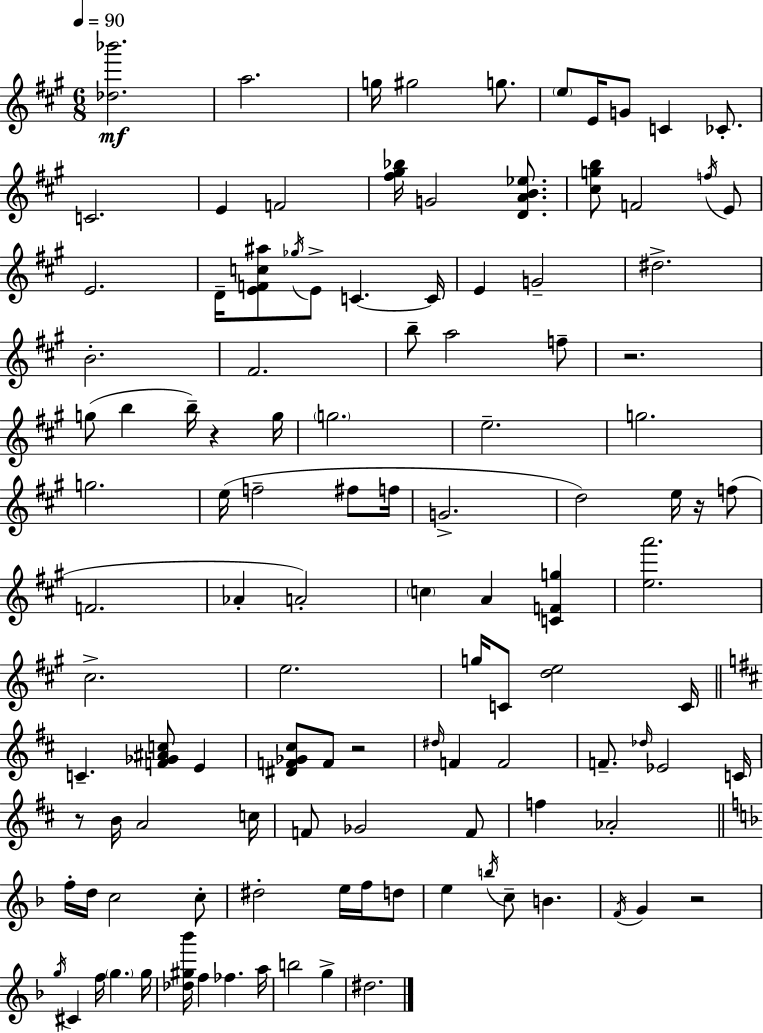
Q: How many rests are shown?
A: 6